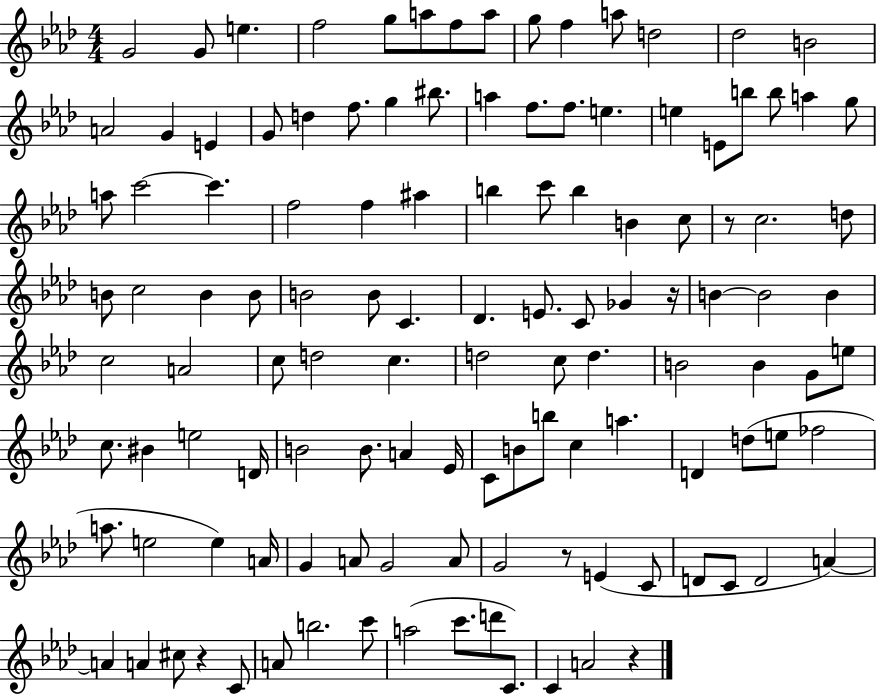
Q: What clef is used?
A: treble